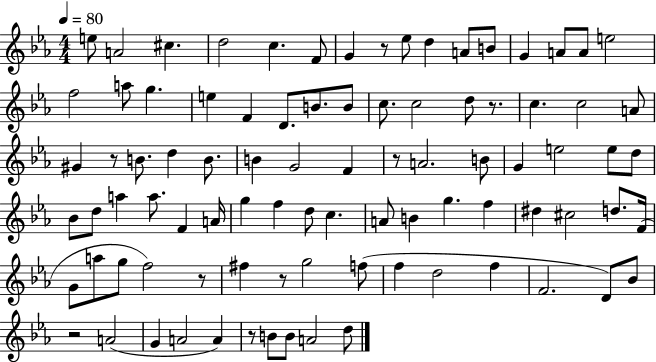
{
  \clef treble
  \numericTimeSignature
  \time 4/4
  \key ees \major
  \tempo 4 = 80
  e''8 a'2 cis''4. | d''2 c''4. f'8 | g'4 r8 ees''8 d''4 a'8 b'8 | g'4 a'8 a'8 e''2 | \break f''2 a''8 g''4. | e''4 f'4 d'8. b'8. b'8 | c''8. c''2 d''8 r8. | c''4. c''2 a'8 | \break gis'4 r8 b'8. d''4 b'8. | b'4 g'2 f'4 | r8 a'2. b'8 | g'4 e''2 e''8 d''8 | \break bes'8 d''8 a''4 a''8. f'4 a'16 | g''4 f''4 d''8 c''4. | a'8 b'4 g''4. f''4 | dis''4 cis''2 d''8. f'16( | \break g'8 a''8 g''8 f''2) r8 | fis''4 r8 g''2 f''8( | f''4 d''2 f''4 | f'2. d'8) bes'8 | \break r2 a'2( | g'4 a'2 a'4) | r8 b'8 b'8 a'2 d''8 | \bar "|."
}